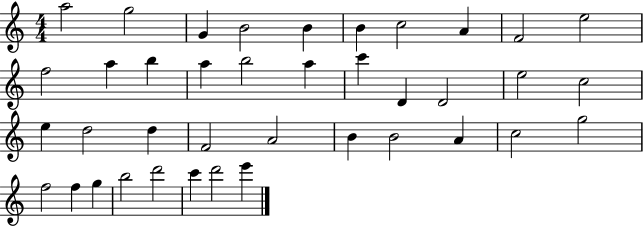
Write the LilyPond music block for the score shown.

{
  \clef treble
  \numericTimeSignature
  \time 4/4
  \key c \major
  a''2 g''2 | g'4 b'2 b'4 | b'4 c''2 a'4 | f'2 e''2 | \break f''2 a''4 b''4 | a''4 b''2 a''4 | c'''4 d'4 d'2 | e''2 c''2 | \break e''4 d''2 d''4 | f'2 a'2 | b'4 b'2 a'4 | c''2 g''2 | \break f''2 f''4 g''4 | b''2 d'''2 | c'''4 d'''2 e'''4 | \bar "|."
}